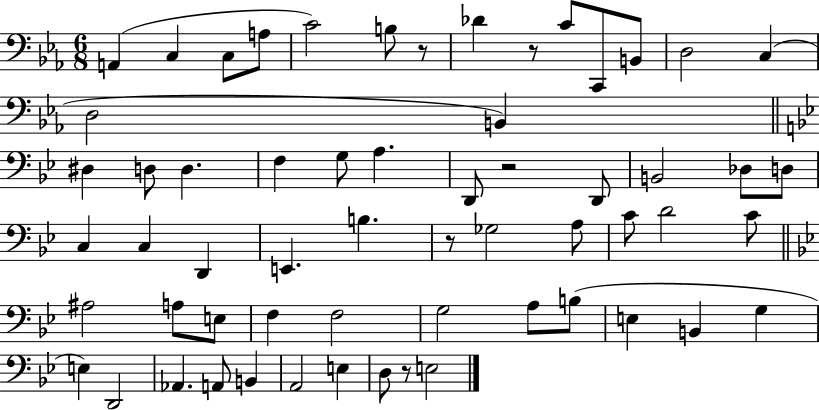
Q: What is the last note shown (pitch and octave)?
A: E3